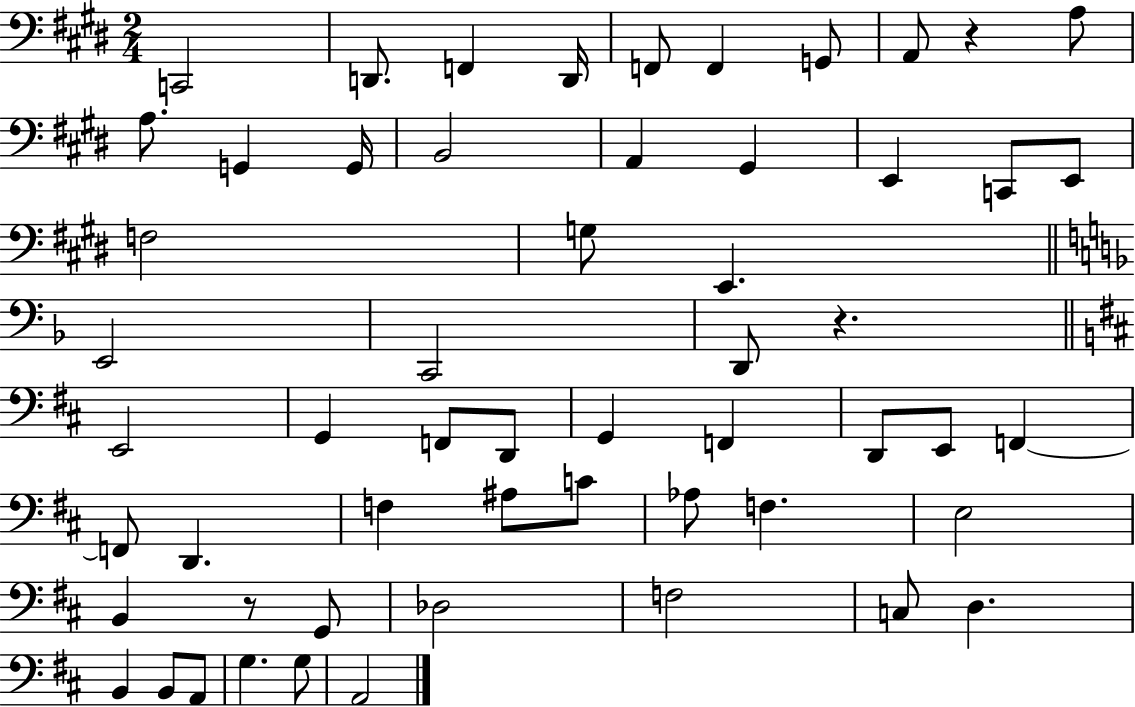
X:1
T:
M:2/4
L:1/8
K:E clef=bass
=C,,4 | =D,,3/2 =F,,2 =D,,/2 | =F,, =F,,2 =G,, | A,, z2 A, |
A,3/2 =G,,2 =G,,/2 | B,,4 | A,,2 G,,2 | E,,2 =C,, E,, |
=F,4 | =G, E,,3 ||
K:F clef=bass
E,,4 | C,,4 | D,, z3 ||
K:D clef=bass
E,,4 | G,,2 =F,, D,, | G,,2 =F,,2 | D,, E,, =F,,2- |
=F,, D,,3 | =F,2 ^A, =C | _A, =F,3 | E,4 |
B,,2 z G,, | _D,4 | =F,4 | =C, D,3 |
B,,2 B,, A,, | G,3 G, | A,,4 |]